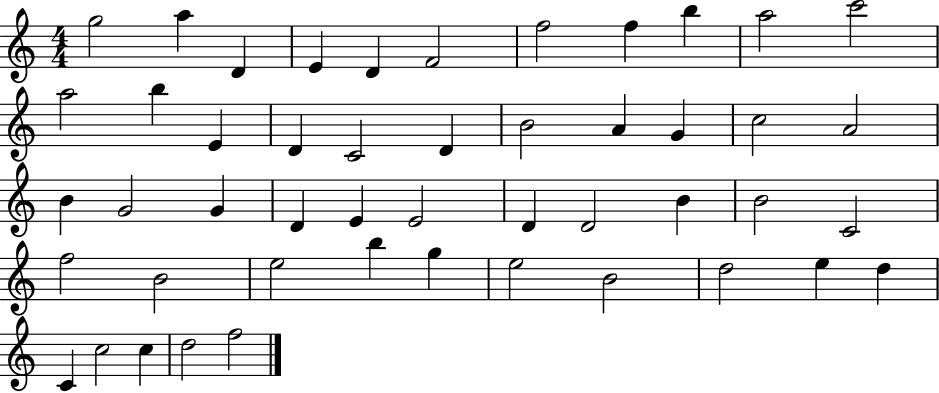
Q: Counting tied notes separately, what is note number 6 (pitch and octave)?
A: F4